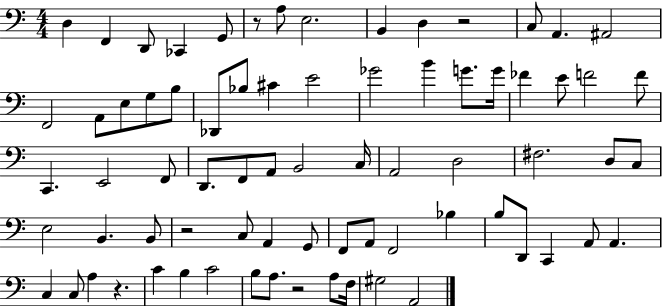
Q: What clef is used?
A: bass